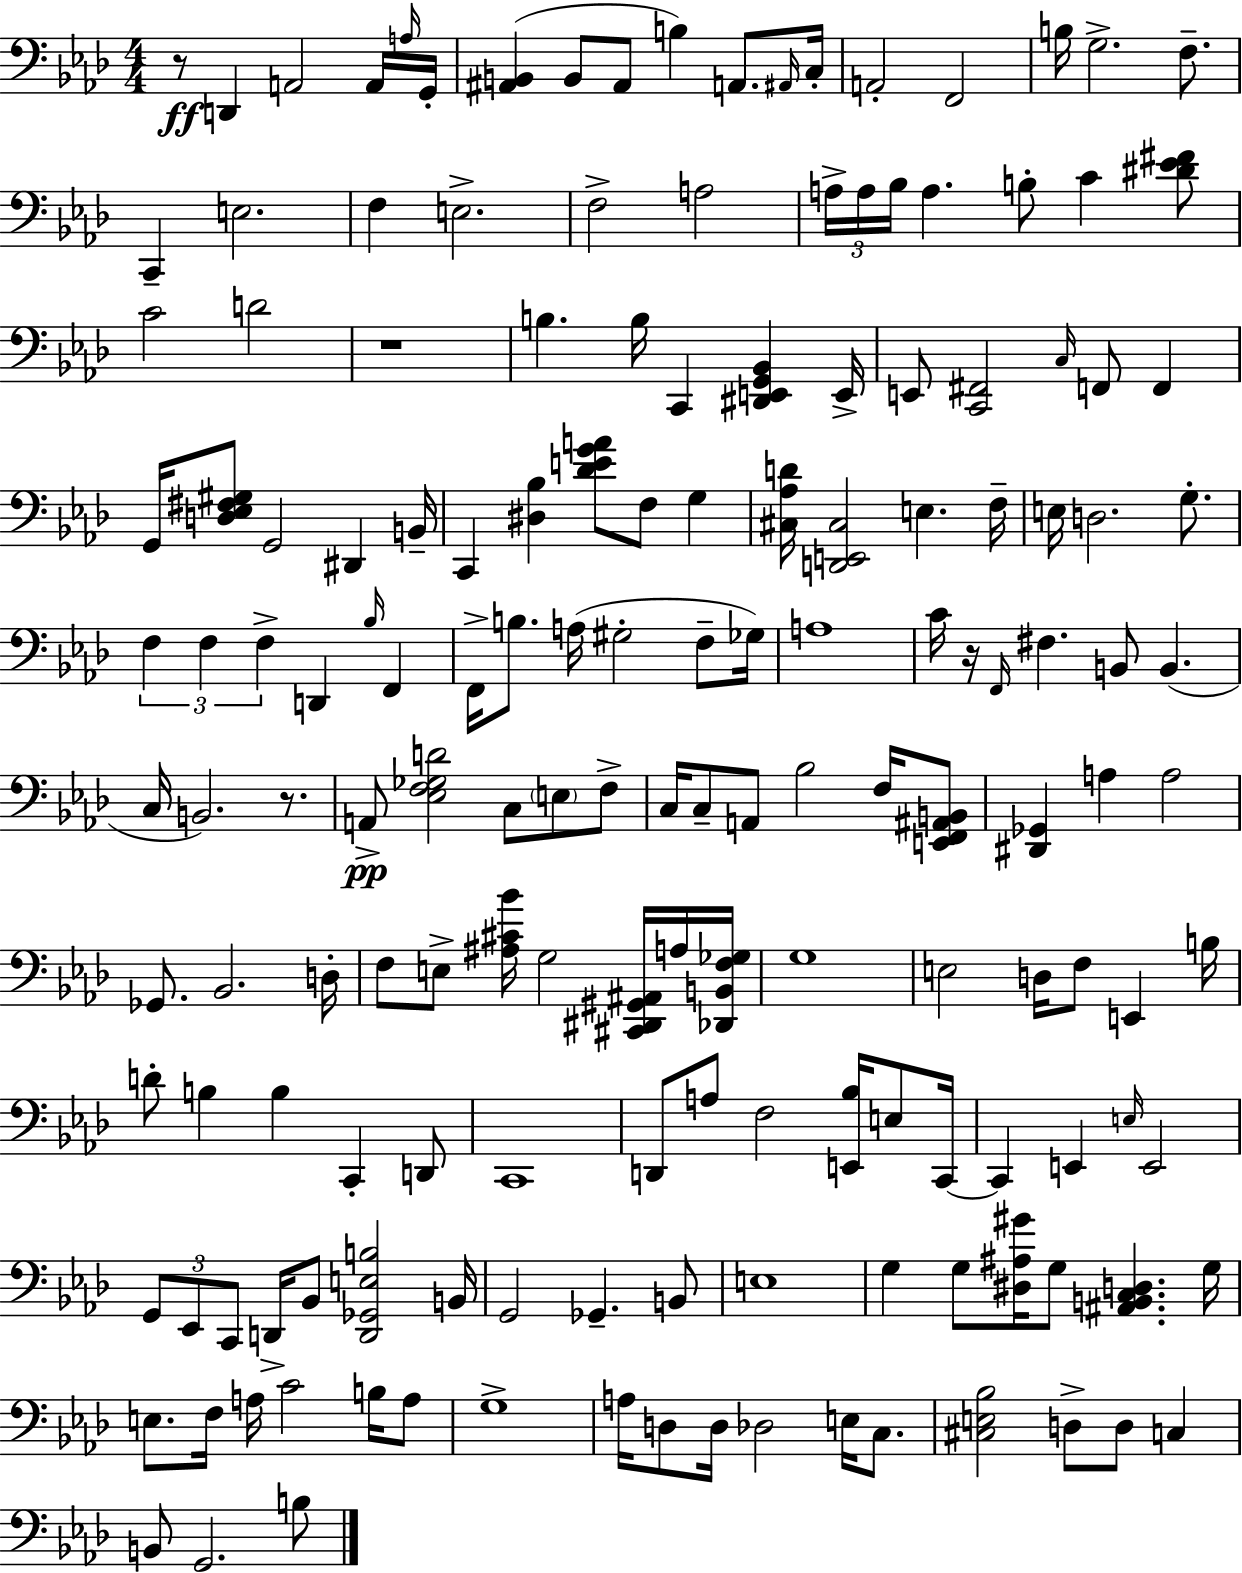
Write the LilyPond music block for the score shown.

{
  \clef bass
  \numericTimeSignature
  \time 4/4
  \key f \minor
  r8\ff d,4 a,2 a,16 \grace { a16 } g,16-. | <ais, b,>4( b,8 ais,8 b4) a,8. \grace { ais,16 } c16-. | a,2-. f,2 | b16 g2.-> f8.-- | \break c,4-- e2. | f4 e2.-> | f2-> a2 | \tuplet 3/2 { a16-> a16 bes16 } a4. b8-. c'4 <dis' ees' fis'>8 | \break c'2 d'2 | r1 | b4. b16 c,4 <dis, e, g, bes,>4 e,16-> | e,8 <c, fis,>2 \grace { c16 } f,8 f,4 | \break g,16 <d ees fis gis>8 g,2 dis,4 b,16-- | c,4 <dis bes>4 <des' e' g' a'>8 f8 g4 | <cis aes d'>16 <d, e, cis>2 e4. f16-- | e16 d2. g8.-. | \break \tuplet 3/2 { f4 f4 f4-> } d,4 \grace { bes16 } f,4 | f,16-> b8. a16( gis2-. f8-- ges16) | a1 | c'16 r16 \grace { f,16 } fis4. b,8 b,4.( | \break c16 b,2.) r8. | a,8->\pp <ees f ges d'>2 c8 \parenthesize e8 f8-> | c16 c8-- a,8 bes2 f16 <e, f, ais, b,>8 | <dis, ges,>4 a4 a2 | \break ges,8. bes,2. d16-. | f8 e8-> <ais cis' bes'>16 g2 <cis, dis, gis, ais,>16 a16 <des, b, f ges>16 | g1 | e2 d16 f8 e,4 b16 | \break d'8-. b4 b4 c,4-. d,8 | c,1 | d,8 a8 f2 <e, bes>16 e8 c,16~ | c,4 e,4 \grace { e16 } e,2 | \break \tuplet 3/2 { g,8 ees,8 c,8 } d,16-> bes,8 <d, ges, e b>2 b,16 | g,2 ges,4.-- b,8 | e1 | g4 g8 <dis ais gis'>16 g8 <ais, b, c d>4. g16 | \break e8. f16 a16 c'2 b16 a8 | g1-> | a16 d8 d16 des2 e16 c8. | <cis e bes>2 d8-> d8 c4 | \break b,8 g,2. b8 | \bar "|."
}